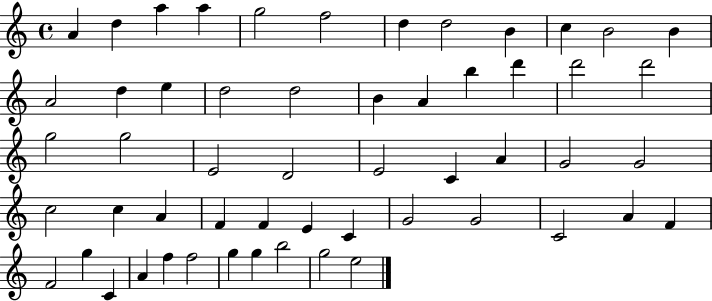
X:1
T:
M:C
L:1/8
K:C
A2 d2 a2 a2 | g4 f4 | d2 d4 B2 | c2 B4 B2 |
A4 d2 e2 | d4 d4 | B2 A2 b2 d'2 | d'4 d'4 |
g4 g4 | E4 D4 | E4 C2 A2 | G4 G4 |
c4 c2 A2 | F2 F2 E2 C2 | G4 G4 | C4 A2 F2 |
F4 g2 C2 | A2 f2 f4 | g2 g2 b4 | g4 e4 |]